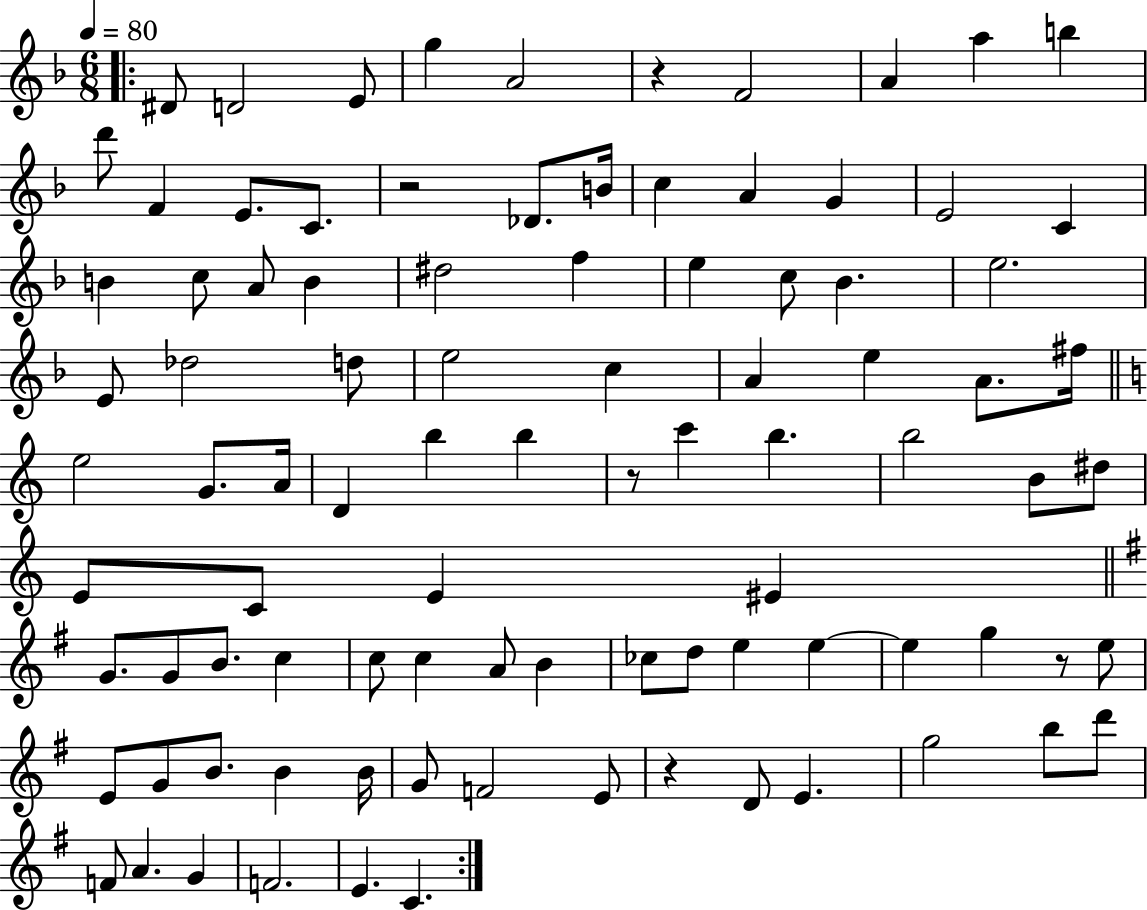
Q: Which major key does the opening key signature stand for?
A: F major